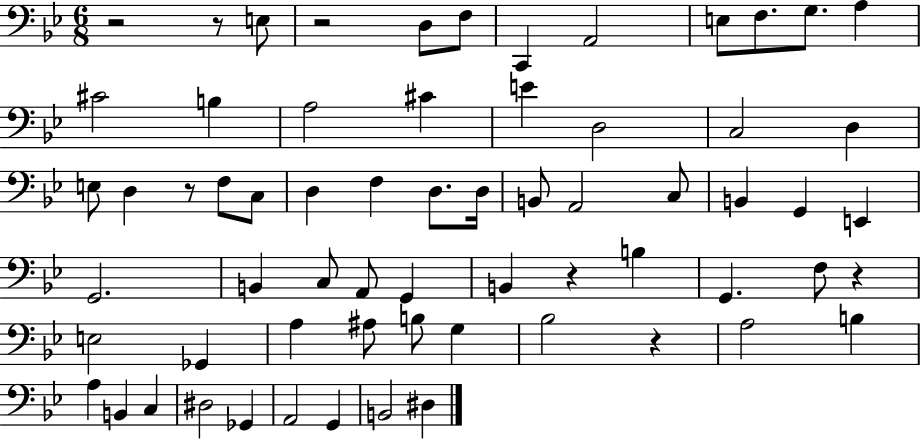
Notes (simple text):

R/h R/e E3/e R/h D3/e F3/e C2/q A2/h E3/e F3/e. G3/e. A3/q C#4/h B3/q A3/h C#4/q E4/q D3/h C3/h D3/q E3/e D3/q R/e F3/e C3/e D3/q F3/q D3/e. D3/s B2/e A2/h C3/e B2/q G2/q E2/q G2/h. B2/q C3/e A2/e G2/q B2/q R/q B3/q G2/q. F3/e R/q E3/h Gb2/q A3/q A#3/e B3/e G3/q Bb3/h R/q A3/h B3/q A3/q B2/q C3/q D#3/h Gb2/q A2/h G2/q B2/h D#3/q